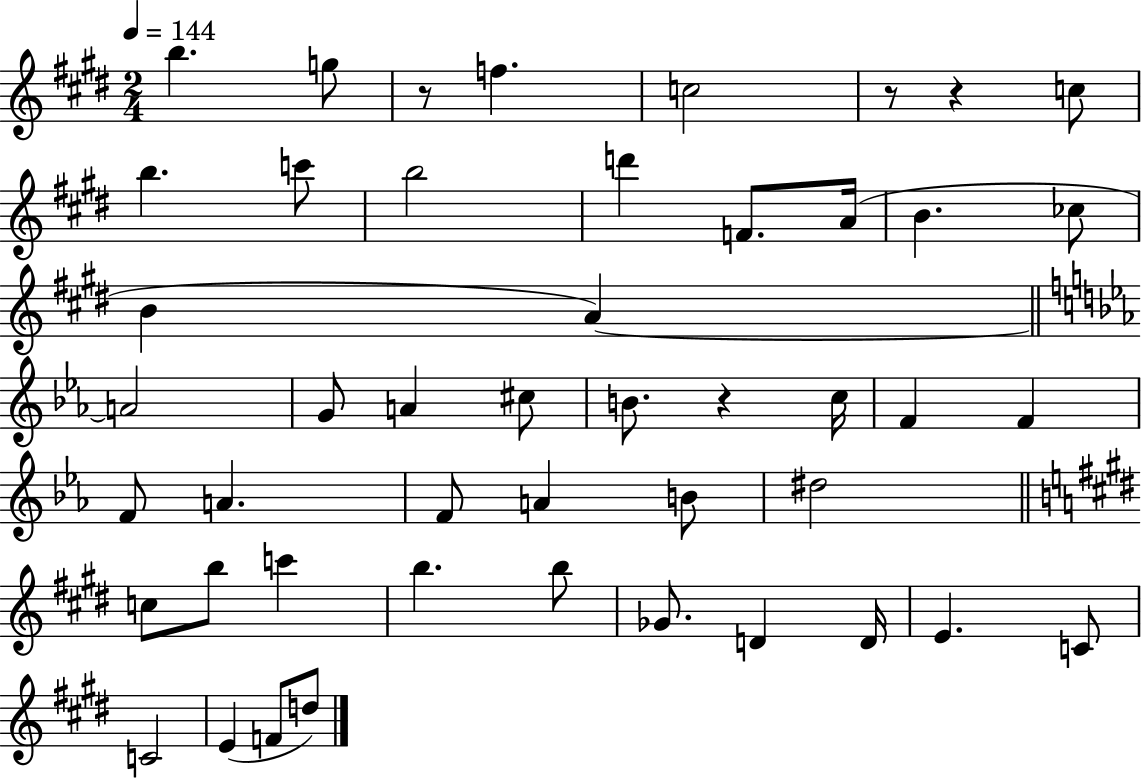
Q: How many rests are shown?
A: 4